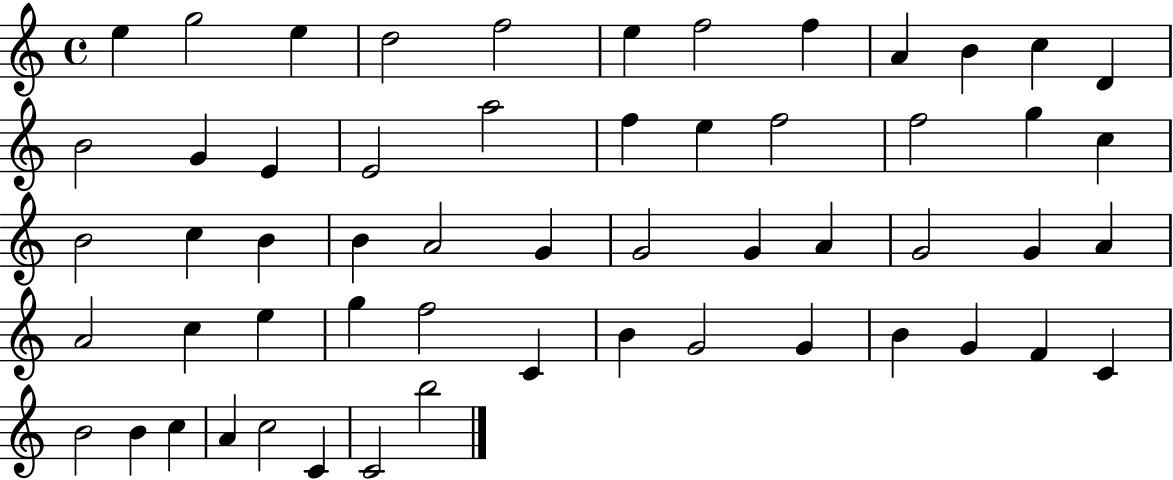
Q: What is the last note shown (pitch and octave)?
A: B5